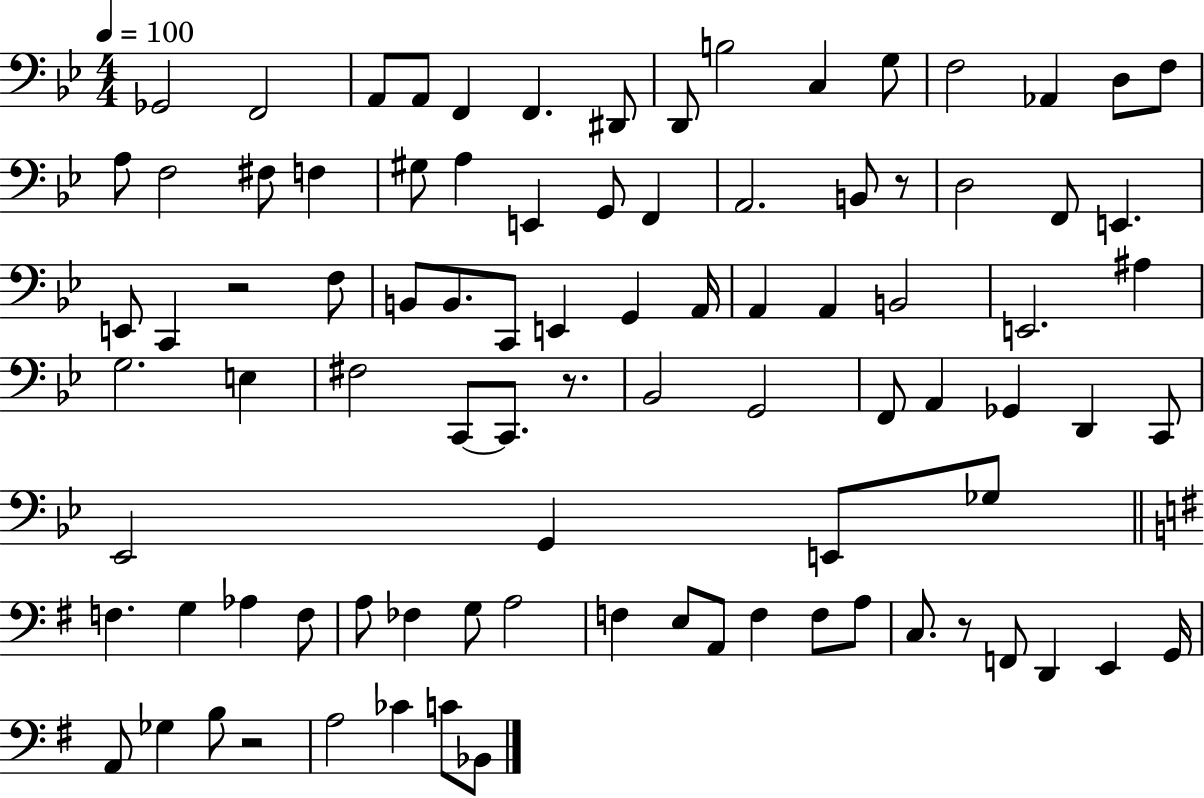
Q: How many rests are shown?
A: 5